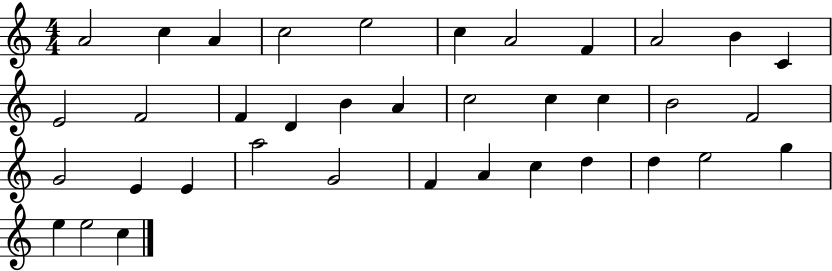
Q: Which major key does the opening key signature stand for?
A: C major